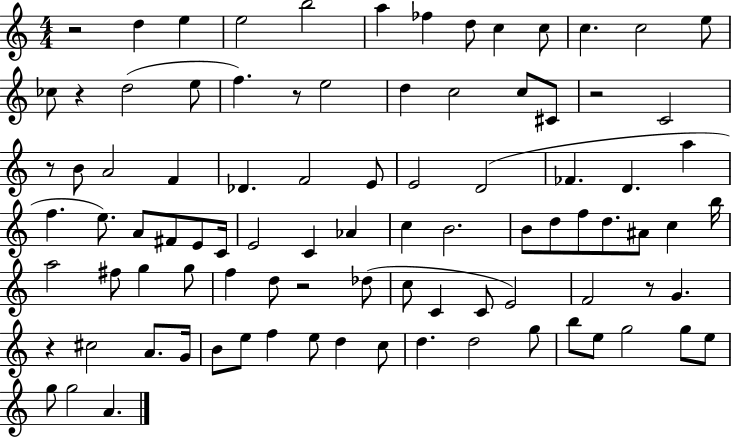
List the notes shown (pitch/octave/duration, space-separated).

R/h D5/q E5/q E5/h B5/h A5/q Fb5/q D5/e C5/q C5/e C5/q. C5/h E5/e Cb5/e R/q D5/h E5/e F5/q. R/e E5/h D5/q C5/h C5/e C#4/e R/h C4/h R/e B4/e A4/h F4/q Db4/q. F4/h E4/e E4/h D4/h Fb4/q. D4/q. A5/q F5/q. E5/e. A4/e F#4/e E4/e C4/s E4/h C4/q Ab4/q C5/q B4/h. B4/e D5/e F5/e D5/e. A#4/e C5/q B5/s A5/h F#5/e G5/q G5/e F5/q D5/e R/h Db5/e C5/e C4/q C4/e E4/h F4/h R/e G4/q. R/q C#5/h A4/e. G4/s B4/e E5/e F5/q E5/e D5/q C5/e D5/q. D5/h G5/e B5/e E5/e G5/h G5/e E5/e G5/e G5/h A4/q.